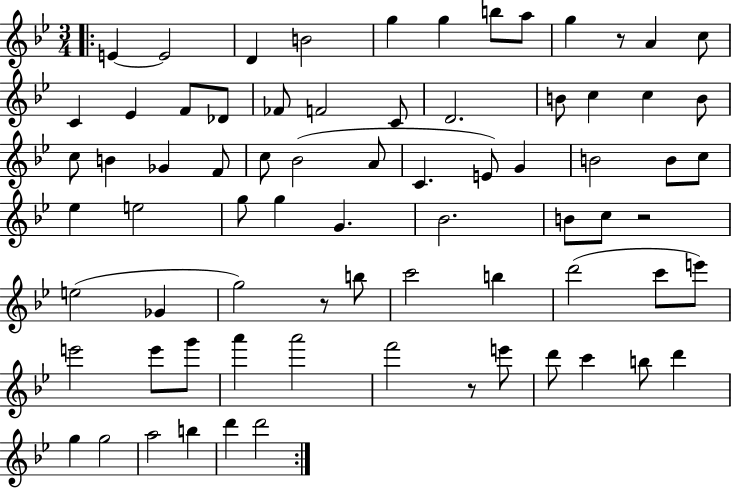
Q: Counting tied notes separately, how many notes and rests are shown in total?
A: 74